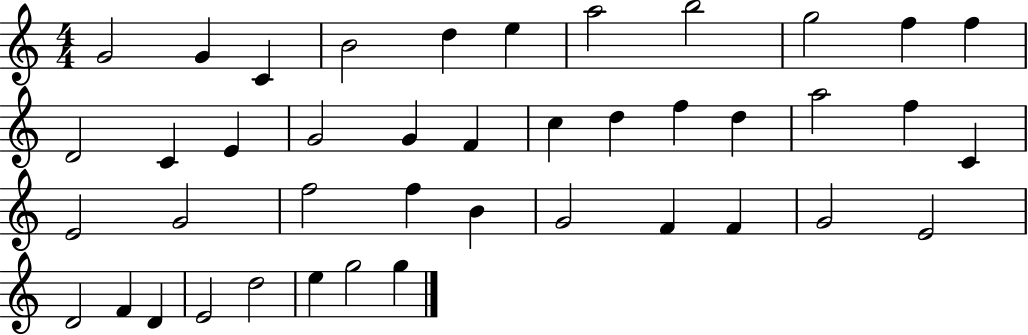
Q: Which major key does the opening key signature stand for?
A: C major